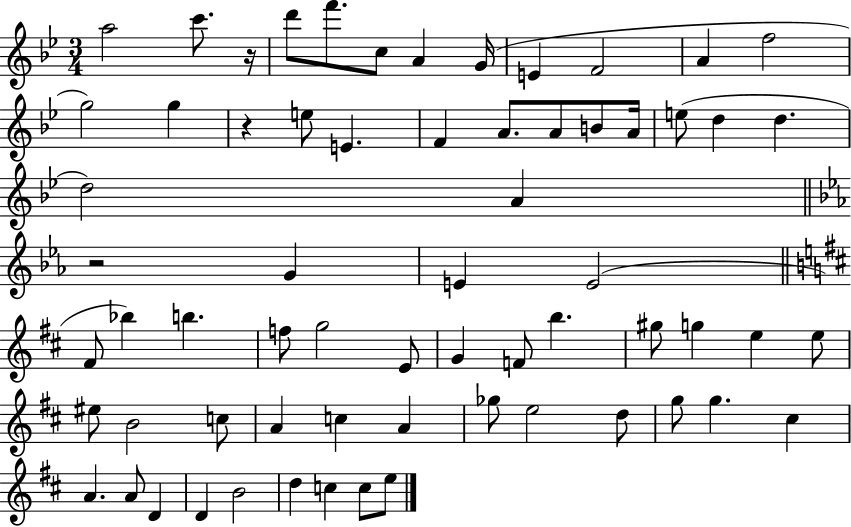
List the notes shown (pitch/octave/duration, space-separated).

A5/h C6/e. R/s D6/e F6/e. C5/e A4/q G4/s E4/q F4/h A4/q F5/h G5/h G5/q R/q E5/e E4/q. F4/q A4/e. A4/e B4/e A4/s E5/e D5/q D5/q. D5/h A4/q R/h G4/q E4/q E4/h F#4/e Bb5/q B5/q. F5/e G5/h E4/e G4/q F4/e B5/q. G#5/e G5/q E5/q E5/e E#5/e B4/h C5/e A4/q C5/q A4/q Gb5/e E5/h D5/e G5/e G5/q. C#5/q A4/q. A4/e D4/q D4/q B4/h D5/q C5/q C5/e E5/e